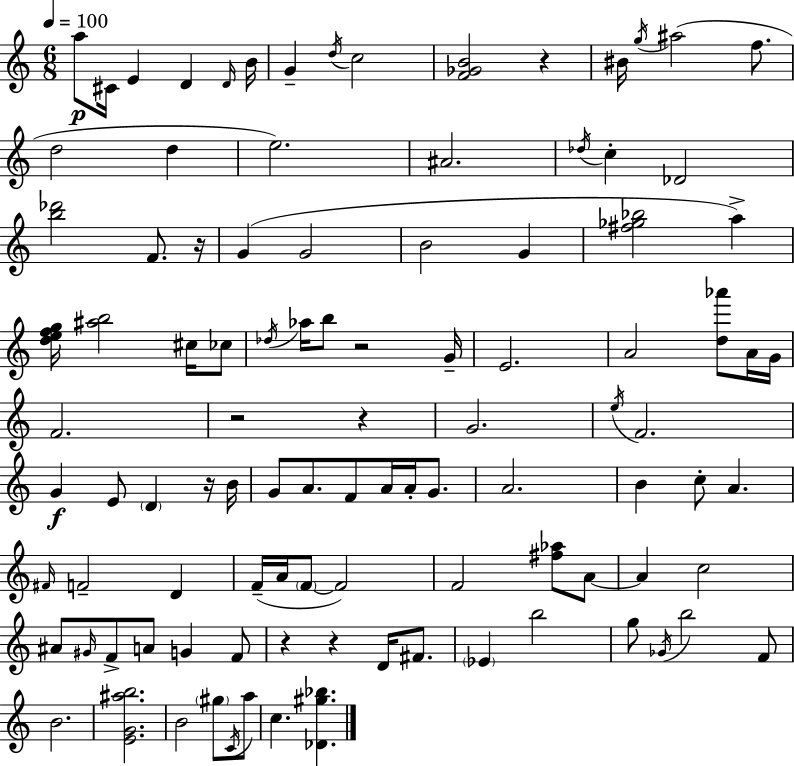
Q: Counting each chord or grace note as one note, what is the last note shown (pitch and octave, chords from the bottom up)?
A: [Db4,G#5,Bb5]